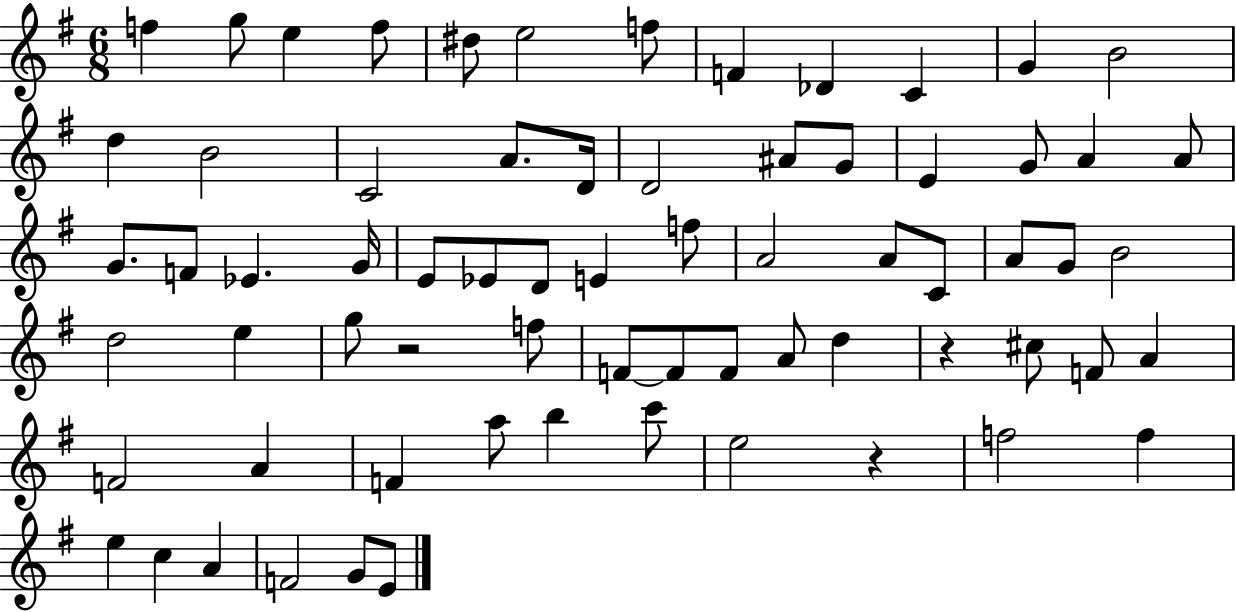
F5/q G5/e E5/q F5/e D#5/e E5/h F5/e F4/q Db4/q C4/q G4/q B4/h D5/q B4/h C4/h A4/e. D4/s D4/h A#4/e G4/e E4/q G4/e A4/q A4/e G4/e. F4/e Eb4/q. G4/s E4/e Eb4/e D4/e E4/q F5/e A4/h A4/e C4/e A4/e G4/e B4/h D5/h E5/q G5/e R/h F5/e F4/e F4/e F4/e A4/e D5/q R/q C#5/e F4/e A4/q F4/h A4/q F4/q A5/e B5/q C6/e E5/h R/q F5/h F5/q E5/q C5/q A4/q F4/h G4/e E4/e